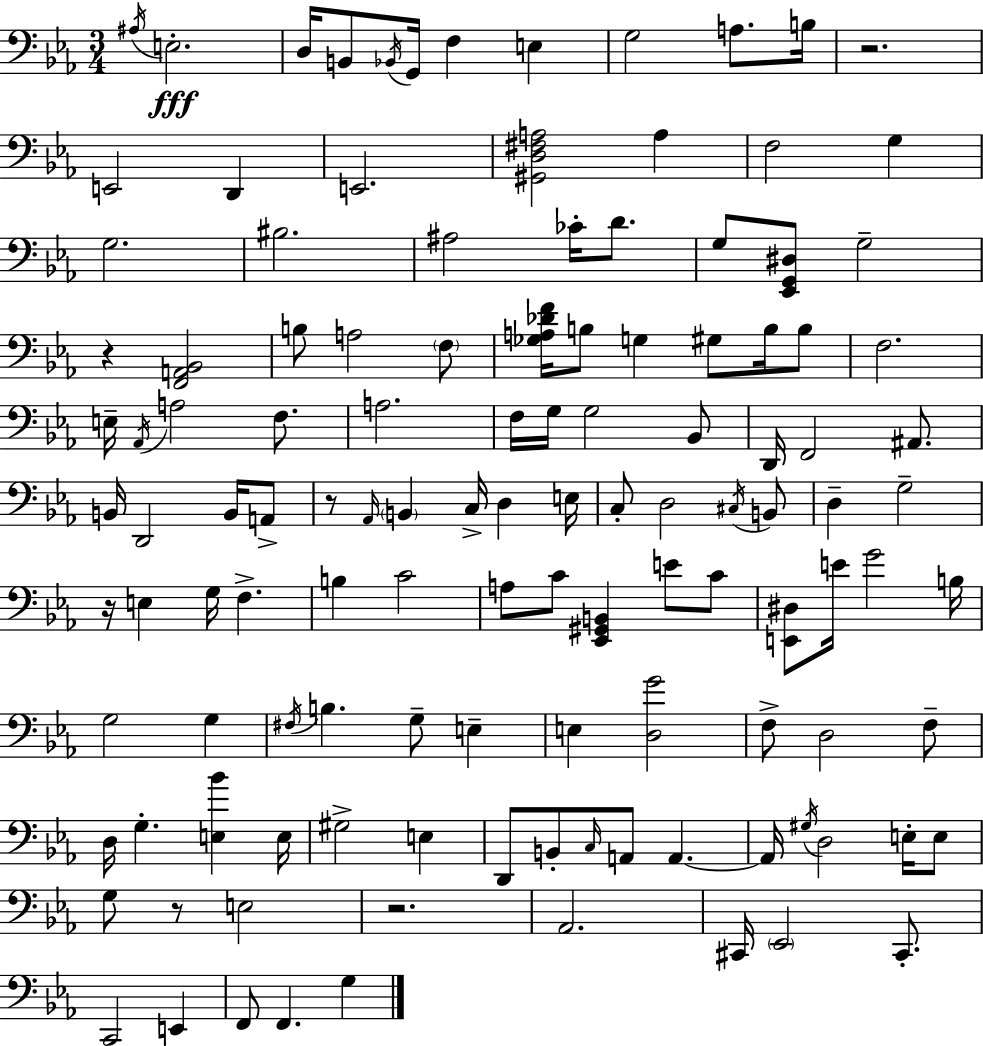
{
  \clef bass
  \numericTimeSignature
  \time 3/4
  \key ees \major
  \acciaccatura { ais16 }\fff e2.-. | d16 b,8 \acciaccatura { bes,16 } g,16 f4 e4 | g2 a8. b16 | r2. | \break e,2 d,4 | e,2. | <gis, d fis a>2 a4 | f2 g4 | \break g2. | bis2. | ais2 ces'16-. d'8. | g8 <ees, g, dis>8 g2-- | \break r4 <f, a, bes,>2 | b8 a2 \parenthesize f8 | <ges a des' f'>16 b8 g4 gis8 b16 b8 | f2. | \break e16-- \acciaccatura { aes,16 } a2 f8. | a2. | f16 g16 g2 bes,8 | d,16 f,2 ais,8. | \break b,16 d,2 b,16 a,8-> | r8 \grace { aes,16 } \parenthesize b,4 c16-> d4 e16 | c8-. d2 \acciaccatura { cis16 } b,8 | d4-- g2-- | \break r16 e4 g16 f4.-> | b4 c'2 | a8 c'8 <ees, gis, b,>4 e'8 c'8 | <e, dis>8 e'16 g'2 b16 | \break g2 g4 | \acciaccatura { fis16 } b4. g8-- e4-- | e4 <d g'>2 | f8-> d2 f8-- | \break d16 g4.-. <e bes'>4 e16 | gis2-> e4 | d,8 b,8-. \grace { c16 } a,8 a,4.~ | a,16 \acciaccatura { gis16 } d2 e16-. e8 | \break g8 r8 e2 | r2. | aes,2. | cis,16 \parenthesize ees,2 cis,8.-. | \break c,2 e,4 | f,8 f,4. g4 | \bar "|."
}